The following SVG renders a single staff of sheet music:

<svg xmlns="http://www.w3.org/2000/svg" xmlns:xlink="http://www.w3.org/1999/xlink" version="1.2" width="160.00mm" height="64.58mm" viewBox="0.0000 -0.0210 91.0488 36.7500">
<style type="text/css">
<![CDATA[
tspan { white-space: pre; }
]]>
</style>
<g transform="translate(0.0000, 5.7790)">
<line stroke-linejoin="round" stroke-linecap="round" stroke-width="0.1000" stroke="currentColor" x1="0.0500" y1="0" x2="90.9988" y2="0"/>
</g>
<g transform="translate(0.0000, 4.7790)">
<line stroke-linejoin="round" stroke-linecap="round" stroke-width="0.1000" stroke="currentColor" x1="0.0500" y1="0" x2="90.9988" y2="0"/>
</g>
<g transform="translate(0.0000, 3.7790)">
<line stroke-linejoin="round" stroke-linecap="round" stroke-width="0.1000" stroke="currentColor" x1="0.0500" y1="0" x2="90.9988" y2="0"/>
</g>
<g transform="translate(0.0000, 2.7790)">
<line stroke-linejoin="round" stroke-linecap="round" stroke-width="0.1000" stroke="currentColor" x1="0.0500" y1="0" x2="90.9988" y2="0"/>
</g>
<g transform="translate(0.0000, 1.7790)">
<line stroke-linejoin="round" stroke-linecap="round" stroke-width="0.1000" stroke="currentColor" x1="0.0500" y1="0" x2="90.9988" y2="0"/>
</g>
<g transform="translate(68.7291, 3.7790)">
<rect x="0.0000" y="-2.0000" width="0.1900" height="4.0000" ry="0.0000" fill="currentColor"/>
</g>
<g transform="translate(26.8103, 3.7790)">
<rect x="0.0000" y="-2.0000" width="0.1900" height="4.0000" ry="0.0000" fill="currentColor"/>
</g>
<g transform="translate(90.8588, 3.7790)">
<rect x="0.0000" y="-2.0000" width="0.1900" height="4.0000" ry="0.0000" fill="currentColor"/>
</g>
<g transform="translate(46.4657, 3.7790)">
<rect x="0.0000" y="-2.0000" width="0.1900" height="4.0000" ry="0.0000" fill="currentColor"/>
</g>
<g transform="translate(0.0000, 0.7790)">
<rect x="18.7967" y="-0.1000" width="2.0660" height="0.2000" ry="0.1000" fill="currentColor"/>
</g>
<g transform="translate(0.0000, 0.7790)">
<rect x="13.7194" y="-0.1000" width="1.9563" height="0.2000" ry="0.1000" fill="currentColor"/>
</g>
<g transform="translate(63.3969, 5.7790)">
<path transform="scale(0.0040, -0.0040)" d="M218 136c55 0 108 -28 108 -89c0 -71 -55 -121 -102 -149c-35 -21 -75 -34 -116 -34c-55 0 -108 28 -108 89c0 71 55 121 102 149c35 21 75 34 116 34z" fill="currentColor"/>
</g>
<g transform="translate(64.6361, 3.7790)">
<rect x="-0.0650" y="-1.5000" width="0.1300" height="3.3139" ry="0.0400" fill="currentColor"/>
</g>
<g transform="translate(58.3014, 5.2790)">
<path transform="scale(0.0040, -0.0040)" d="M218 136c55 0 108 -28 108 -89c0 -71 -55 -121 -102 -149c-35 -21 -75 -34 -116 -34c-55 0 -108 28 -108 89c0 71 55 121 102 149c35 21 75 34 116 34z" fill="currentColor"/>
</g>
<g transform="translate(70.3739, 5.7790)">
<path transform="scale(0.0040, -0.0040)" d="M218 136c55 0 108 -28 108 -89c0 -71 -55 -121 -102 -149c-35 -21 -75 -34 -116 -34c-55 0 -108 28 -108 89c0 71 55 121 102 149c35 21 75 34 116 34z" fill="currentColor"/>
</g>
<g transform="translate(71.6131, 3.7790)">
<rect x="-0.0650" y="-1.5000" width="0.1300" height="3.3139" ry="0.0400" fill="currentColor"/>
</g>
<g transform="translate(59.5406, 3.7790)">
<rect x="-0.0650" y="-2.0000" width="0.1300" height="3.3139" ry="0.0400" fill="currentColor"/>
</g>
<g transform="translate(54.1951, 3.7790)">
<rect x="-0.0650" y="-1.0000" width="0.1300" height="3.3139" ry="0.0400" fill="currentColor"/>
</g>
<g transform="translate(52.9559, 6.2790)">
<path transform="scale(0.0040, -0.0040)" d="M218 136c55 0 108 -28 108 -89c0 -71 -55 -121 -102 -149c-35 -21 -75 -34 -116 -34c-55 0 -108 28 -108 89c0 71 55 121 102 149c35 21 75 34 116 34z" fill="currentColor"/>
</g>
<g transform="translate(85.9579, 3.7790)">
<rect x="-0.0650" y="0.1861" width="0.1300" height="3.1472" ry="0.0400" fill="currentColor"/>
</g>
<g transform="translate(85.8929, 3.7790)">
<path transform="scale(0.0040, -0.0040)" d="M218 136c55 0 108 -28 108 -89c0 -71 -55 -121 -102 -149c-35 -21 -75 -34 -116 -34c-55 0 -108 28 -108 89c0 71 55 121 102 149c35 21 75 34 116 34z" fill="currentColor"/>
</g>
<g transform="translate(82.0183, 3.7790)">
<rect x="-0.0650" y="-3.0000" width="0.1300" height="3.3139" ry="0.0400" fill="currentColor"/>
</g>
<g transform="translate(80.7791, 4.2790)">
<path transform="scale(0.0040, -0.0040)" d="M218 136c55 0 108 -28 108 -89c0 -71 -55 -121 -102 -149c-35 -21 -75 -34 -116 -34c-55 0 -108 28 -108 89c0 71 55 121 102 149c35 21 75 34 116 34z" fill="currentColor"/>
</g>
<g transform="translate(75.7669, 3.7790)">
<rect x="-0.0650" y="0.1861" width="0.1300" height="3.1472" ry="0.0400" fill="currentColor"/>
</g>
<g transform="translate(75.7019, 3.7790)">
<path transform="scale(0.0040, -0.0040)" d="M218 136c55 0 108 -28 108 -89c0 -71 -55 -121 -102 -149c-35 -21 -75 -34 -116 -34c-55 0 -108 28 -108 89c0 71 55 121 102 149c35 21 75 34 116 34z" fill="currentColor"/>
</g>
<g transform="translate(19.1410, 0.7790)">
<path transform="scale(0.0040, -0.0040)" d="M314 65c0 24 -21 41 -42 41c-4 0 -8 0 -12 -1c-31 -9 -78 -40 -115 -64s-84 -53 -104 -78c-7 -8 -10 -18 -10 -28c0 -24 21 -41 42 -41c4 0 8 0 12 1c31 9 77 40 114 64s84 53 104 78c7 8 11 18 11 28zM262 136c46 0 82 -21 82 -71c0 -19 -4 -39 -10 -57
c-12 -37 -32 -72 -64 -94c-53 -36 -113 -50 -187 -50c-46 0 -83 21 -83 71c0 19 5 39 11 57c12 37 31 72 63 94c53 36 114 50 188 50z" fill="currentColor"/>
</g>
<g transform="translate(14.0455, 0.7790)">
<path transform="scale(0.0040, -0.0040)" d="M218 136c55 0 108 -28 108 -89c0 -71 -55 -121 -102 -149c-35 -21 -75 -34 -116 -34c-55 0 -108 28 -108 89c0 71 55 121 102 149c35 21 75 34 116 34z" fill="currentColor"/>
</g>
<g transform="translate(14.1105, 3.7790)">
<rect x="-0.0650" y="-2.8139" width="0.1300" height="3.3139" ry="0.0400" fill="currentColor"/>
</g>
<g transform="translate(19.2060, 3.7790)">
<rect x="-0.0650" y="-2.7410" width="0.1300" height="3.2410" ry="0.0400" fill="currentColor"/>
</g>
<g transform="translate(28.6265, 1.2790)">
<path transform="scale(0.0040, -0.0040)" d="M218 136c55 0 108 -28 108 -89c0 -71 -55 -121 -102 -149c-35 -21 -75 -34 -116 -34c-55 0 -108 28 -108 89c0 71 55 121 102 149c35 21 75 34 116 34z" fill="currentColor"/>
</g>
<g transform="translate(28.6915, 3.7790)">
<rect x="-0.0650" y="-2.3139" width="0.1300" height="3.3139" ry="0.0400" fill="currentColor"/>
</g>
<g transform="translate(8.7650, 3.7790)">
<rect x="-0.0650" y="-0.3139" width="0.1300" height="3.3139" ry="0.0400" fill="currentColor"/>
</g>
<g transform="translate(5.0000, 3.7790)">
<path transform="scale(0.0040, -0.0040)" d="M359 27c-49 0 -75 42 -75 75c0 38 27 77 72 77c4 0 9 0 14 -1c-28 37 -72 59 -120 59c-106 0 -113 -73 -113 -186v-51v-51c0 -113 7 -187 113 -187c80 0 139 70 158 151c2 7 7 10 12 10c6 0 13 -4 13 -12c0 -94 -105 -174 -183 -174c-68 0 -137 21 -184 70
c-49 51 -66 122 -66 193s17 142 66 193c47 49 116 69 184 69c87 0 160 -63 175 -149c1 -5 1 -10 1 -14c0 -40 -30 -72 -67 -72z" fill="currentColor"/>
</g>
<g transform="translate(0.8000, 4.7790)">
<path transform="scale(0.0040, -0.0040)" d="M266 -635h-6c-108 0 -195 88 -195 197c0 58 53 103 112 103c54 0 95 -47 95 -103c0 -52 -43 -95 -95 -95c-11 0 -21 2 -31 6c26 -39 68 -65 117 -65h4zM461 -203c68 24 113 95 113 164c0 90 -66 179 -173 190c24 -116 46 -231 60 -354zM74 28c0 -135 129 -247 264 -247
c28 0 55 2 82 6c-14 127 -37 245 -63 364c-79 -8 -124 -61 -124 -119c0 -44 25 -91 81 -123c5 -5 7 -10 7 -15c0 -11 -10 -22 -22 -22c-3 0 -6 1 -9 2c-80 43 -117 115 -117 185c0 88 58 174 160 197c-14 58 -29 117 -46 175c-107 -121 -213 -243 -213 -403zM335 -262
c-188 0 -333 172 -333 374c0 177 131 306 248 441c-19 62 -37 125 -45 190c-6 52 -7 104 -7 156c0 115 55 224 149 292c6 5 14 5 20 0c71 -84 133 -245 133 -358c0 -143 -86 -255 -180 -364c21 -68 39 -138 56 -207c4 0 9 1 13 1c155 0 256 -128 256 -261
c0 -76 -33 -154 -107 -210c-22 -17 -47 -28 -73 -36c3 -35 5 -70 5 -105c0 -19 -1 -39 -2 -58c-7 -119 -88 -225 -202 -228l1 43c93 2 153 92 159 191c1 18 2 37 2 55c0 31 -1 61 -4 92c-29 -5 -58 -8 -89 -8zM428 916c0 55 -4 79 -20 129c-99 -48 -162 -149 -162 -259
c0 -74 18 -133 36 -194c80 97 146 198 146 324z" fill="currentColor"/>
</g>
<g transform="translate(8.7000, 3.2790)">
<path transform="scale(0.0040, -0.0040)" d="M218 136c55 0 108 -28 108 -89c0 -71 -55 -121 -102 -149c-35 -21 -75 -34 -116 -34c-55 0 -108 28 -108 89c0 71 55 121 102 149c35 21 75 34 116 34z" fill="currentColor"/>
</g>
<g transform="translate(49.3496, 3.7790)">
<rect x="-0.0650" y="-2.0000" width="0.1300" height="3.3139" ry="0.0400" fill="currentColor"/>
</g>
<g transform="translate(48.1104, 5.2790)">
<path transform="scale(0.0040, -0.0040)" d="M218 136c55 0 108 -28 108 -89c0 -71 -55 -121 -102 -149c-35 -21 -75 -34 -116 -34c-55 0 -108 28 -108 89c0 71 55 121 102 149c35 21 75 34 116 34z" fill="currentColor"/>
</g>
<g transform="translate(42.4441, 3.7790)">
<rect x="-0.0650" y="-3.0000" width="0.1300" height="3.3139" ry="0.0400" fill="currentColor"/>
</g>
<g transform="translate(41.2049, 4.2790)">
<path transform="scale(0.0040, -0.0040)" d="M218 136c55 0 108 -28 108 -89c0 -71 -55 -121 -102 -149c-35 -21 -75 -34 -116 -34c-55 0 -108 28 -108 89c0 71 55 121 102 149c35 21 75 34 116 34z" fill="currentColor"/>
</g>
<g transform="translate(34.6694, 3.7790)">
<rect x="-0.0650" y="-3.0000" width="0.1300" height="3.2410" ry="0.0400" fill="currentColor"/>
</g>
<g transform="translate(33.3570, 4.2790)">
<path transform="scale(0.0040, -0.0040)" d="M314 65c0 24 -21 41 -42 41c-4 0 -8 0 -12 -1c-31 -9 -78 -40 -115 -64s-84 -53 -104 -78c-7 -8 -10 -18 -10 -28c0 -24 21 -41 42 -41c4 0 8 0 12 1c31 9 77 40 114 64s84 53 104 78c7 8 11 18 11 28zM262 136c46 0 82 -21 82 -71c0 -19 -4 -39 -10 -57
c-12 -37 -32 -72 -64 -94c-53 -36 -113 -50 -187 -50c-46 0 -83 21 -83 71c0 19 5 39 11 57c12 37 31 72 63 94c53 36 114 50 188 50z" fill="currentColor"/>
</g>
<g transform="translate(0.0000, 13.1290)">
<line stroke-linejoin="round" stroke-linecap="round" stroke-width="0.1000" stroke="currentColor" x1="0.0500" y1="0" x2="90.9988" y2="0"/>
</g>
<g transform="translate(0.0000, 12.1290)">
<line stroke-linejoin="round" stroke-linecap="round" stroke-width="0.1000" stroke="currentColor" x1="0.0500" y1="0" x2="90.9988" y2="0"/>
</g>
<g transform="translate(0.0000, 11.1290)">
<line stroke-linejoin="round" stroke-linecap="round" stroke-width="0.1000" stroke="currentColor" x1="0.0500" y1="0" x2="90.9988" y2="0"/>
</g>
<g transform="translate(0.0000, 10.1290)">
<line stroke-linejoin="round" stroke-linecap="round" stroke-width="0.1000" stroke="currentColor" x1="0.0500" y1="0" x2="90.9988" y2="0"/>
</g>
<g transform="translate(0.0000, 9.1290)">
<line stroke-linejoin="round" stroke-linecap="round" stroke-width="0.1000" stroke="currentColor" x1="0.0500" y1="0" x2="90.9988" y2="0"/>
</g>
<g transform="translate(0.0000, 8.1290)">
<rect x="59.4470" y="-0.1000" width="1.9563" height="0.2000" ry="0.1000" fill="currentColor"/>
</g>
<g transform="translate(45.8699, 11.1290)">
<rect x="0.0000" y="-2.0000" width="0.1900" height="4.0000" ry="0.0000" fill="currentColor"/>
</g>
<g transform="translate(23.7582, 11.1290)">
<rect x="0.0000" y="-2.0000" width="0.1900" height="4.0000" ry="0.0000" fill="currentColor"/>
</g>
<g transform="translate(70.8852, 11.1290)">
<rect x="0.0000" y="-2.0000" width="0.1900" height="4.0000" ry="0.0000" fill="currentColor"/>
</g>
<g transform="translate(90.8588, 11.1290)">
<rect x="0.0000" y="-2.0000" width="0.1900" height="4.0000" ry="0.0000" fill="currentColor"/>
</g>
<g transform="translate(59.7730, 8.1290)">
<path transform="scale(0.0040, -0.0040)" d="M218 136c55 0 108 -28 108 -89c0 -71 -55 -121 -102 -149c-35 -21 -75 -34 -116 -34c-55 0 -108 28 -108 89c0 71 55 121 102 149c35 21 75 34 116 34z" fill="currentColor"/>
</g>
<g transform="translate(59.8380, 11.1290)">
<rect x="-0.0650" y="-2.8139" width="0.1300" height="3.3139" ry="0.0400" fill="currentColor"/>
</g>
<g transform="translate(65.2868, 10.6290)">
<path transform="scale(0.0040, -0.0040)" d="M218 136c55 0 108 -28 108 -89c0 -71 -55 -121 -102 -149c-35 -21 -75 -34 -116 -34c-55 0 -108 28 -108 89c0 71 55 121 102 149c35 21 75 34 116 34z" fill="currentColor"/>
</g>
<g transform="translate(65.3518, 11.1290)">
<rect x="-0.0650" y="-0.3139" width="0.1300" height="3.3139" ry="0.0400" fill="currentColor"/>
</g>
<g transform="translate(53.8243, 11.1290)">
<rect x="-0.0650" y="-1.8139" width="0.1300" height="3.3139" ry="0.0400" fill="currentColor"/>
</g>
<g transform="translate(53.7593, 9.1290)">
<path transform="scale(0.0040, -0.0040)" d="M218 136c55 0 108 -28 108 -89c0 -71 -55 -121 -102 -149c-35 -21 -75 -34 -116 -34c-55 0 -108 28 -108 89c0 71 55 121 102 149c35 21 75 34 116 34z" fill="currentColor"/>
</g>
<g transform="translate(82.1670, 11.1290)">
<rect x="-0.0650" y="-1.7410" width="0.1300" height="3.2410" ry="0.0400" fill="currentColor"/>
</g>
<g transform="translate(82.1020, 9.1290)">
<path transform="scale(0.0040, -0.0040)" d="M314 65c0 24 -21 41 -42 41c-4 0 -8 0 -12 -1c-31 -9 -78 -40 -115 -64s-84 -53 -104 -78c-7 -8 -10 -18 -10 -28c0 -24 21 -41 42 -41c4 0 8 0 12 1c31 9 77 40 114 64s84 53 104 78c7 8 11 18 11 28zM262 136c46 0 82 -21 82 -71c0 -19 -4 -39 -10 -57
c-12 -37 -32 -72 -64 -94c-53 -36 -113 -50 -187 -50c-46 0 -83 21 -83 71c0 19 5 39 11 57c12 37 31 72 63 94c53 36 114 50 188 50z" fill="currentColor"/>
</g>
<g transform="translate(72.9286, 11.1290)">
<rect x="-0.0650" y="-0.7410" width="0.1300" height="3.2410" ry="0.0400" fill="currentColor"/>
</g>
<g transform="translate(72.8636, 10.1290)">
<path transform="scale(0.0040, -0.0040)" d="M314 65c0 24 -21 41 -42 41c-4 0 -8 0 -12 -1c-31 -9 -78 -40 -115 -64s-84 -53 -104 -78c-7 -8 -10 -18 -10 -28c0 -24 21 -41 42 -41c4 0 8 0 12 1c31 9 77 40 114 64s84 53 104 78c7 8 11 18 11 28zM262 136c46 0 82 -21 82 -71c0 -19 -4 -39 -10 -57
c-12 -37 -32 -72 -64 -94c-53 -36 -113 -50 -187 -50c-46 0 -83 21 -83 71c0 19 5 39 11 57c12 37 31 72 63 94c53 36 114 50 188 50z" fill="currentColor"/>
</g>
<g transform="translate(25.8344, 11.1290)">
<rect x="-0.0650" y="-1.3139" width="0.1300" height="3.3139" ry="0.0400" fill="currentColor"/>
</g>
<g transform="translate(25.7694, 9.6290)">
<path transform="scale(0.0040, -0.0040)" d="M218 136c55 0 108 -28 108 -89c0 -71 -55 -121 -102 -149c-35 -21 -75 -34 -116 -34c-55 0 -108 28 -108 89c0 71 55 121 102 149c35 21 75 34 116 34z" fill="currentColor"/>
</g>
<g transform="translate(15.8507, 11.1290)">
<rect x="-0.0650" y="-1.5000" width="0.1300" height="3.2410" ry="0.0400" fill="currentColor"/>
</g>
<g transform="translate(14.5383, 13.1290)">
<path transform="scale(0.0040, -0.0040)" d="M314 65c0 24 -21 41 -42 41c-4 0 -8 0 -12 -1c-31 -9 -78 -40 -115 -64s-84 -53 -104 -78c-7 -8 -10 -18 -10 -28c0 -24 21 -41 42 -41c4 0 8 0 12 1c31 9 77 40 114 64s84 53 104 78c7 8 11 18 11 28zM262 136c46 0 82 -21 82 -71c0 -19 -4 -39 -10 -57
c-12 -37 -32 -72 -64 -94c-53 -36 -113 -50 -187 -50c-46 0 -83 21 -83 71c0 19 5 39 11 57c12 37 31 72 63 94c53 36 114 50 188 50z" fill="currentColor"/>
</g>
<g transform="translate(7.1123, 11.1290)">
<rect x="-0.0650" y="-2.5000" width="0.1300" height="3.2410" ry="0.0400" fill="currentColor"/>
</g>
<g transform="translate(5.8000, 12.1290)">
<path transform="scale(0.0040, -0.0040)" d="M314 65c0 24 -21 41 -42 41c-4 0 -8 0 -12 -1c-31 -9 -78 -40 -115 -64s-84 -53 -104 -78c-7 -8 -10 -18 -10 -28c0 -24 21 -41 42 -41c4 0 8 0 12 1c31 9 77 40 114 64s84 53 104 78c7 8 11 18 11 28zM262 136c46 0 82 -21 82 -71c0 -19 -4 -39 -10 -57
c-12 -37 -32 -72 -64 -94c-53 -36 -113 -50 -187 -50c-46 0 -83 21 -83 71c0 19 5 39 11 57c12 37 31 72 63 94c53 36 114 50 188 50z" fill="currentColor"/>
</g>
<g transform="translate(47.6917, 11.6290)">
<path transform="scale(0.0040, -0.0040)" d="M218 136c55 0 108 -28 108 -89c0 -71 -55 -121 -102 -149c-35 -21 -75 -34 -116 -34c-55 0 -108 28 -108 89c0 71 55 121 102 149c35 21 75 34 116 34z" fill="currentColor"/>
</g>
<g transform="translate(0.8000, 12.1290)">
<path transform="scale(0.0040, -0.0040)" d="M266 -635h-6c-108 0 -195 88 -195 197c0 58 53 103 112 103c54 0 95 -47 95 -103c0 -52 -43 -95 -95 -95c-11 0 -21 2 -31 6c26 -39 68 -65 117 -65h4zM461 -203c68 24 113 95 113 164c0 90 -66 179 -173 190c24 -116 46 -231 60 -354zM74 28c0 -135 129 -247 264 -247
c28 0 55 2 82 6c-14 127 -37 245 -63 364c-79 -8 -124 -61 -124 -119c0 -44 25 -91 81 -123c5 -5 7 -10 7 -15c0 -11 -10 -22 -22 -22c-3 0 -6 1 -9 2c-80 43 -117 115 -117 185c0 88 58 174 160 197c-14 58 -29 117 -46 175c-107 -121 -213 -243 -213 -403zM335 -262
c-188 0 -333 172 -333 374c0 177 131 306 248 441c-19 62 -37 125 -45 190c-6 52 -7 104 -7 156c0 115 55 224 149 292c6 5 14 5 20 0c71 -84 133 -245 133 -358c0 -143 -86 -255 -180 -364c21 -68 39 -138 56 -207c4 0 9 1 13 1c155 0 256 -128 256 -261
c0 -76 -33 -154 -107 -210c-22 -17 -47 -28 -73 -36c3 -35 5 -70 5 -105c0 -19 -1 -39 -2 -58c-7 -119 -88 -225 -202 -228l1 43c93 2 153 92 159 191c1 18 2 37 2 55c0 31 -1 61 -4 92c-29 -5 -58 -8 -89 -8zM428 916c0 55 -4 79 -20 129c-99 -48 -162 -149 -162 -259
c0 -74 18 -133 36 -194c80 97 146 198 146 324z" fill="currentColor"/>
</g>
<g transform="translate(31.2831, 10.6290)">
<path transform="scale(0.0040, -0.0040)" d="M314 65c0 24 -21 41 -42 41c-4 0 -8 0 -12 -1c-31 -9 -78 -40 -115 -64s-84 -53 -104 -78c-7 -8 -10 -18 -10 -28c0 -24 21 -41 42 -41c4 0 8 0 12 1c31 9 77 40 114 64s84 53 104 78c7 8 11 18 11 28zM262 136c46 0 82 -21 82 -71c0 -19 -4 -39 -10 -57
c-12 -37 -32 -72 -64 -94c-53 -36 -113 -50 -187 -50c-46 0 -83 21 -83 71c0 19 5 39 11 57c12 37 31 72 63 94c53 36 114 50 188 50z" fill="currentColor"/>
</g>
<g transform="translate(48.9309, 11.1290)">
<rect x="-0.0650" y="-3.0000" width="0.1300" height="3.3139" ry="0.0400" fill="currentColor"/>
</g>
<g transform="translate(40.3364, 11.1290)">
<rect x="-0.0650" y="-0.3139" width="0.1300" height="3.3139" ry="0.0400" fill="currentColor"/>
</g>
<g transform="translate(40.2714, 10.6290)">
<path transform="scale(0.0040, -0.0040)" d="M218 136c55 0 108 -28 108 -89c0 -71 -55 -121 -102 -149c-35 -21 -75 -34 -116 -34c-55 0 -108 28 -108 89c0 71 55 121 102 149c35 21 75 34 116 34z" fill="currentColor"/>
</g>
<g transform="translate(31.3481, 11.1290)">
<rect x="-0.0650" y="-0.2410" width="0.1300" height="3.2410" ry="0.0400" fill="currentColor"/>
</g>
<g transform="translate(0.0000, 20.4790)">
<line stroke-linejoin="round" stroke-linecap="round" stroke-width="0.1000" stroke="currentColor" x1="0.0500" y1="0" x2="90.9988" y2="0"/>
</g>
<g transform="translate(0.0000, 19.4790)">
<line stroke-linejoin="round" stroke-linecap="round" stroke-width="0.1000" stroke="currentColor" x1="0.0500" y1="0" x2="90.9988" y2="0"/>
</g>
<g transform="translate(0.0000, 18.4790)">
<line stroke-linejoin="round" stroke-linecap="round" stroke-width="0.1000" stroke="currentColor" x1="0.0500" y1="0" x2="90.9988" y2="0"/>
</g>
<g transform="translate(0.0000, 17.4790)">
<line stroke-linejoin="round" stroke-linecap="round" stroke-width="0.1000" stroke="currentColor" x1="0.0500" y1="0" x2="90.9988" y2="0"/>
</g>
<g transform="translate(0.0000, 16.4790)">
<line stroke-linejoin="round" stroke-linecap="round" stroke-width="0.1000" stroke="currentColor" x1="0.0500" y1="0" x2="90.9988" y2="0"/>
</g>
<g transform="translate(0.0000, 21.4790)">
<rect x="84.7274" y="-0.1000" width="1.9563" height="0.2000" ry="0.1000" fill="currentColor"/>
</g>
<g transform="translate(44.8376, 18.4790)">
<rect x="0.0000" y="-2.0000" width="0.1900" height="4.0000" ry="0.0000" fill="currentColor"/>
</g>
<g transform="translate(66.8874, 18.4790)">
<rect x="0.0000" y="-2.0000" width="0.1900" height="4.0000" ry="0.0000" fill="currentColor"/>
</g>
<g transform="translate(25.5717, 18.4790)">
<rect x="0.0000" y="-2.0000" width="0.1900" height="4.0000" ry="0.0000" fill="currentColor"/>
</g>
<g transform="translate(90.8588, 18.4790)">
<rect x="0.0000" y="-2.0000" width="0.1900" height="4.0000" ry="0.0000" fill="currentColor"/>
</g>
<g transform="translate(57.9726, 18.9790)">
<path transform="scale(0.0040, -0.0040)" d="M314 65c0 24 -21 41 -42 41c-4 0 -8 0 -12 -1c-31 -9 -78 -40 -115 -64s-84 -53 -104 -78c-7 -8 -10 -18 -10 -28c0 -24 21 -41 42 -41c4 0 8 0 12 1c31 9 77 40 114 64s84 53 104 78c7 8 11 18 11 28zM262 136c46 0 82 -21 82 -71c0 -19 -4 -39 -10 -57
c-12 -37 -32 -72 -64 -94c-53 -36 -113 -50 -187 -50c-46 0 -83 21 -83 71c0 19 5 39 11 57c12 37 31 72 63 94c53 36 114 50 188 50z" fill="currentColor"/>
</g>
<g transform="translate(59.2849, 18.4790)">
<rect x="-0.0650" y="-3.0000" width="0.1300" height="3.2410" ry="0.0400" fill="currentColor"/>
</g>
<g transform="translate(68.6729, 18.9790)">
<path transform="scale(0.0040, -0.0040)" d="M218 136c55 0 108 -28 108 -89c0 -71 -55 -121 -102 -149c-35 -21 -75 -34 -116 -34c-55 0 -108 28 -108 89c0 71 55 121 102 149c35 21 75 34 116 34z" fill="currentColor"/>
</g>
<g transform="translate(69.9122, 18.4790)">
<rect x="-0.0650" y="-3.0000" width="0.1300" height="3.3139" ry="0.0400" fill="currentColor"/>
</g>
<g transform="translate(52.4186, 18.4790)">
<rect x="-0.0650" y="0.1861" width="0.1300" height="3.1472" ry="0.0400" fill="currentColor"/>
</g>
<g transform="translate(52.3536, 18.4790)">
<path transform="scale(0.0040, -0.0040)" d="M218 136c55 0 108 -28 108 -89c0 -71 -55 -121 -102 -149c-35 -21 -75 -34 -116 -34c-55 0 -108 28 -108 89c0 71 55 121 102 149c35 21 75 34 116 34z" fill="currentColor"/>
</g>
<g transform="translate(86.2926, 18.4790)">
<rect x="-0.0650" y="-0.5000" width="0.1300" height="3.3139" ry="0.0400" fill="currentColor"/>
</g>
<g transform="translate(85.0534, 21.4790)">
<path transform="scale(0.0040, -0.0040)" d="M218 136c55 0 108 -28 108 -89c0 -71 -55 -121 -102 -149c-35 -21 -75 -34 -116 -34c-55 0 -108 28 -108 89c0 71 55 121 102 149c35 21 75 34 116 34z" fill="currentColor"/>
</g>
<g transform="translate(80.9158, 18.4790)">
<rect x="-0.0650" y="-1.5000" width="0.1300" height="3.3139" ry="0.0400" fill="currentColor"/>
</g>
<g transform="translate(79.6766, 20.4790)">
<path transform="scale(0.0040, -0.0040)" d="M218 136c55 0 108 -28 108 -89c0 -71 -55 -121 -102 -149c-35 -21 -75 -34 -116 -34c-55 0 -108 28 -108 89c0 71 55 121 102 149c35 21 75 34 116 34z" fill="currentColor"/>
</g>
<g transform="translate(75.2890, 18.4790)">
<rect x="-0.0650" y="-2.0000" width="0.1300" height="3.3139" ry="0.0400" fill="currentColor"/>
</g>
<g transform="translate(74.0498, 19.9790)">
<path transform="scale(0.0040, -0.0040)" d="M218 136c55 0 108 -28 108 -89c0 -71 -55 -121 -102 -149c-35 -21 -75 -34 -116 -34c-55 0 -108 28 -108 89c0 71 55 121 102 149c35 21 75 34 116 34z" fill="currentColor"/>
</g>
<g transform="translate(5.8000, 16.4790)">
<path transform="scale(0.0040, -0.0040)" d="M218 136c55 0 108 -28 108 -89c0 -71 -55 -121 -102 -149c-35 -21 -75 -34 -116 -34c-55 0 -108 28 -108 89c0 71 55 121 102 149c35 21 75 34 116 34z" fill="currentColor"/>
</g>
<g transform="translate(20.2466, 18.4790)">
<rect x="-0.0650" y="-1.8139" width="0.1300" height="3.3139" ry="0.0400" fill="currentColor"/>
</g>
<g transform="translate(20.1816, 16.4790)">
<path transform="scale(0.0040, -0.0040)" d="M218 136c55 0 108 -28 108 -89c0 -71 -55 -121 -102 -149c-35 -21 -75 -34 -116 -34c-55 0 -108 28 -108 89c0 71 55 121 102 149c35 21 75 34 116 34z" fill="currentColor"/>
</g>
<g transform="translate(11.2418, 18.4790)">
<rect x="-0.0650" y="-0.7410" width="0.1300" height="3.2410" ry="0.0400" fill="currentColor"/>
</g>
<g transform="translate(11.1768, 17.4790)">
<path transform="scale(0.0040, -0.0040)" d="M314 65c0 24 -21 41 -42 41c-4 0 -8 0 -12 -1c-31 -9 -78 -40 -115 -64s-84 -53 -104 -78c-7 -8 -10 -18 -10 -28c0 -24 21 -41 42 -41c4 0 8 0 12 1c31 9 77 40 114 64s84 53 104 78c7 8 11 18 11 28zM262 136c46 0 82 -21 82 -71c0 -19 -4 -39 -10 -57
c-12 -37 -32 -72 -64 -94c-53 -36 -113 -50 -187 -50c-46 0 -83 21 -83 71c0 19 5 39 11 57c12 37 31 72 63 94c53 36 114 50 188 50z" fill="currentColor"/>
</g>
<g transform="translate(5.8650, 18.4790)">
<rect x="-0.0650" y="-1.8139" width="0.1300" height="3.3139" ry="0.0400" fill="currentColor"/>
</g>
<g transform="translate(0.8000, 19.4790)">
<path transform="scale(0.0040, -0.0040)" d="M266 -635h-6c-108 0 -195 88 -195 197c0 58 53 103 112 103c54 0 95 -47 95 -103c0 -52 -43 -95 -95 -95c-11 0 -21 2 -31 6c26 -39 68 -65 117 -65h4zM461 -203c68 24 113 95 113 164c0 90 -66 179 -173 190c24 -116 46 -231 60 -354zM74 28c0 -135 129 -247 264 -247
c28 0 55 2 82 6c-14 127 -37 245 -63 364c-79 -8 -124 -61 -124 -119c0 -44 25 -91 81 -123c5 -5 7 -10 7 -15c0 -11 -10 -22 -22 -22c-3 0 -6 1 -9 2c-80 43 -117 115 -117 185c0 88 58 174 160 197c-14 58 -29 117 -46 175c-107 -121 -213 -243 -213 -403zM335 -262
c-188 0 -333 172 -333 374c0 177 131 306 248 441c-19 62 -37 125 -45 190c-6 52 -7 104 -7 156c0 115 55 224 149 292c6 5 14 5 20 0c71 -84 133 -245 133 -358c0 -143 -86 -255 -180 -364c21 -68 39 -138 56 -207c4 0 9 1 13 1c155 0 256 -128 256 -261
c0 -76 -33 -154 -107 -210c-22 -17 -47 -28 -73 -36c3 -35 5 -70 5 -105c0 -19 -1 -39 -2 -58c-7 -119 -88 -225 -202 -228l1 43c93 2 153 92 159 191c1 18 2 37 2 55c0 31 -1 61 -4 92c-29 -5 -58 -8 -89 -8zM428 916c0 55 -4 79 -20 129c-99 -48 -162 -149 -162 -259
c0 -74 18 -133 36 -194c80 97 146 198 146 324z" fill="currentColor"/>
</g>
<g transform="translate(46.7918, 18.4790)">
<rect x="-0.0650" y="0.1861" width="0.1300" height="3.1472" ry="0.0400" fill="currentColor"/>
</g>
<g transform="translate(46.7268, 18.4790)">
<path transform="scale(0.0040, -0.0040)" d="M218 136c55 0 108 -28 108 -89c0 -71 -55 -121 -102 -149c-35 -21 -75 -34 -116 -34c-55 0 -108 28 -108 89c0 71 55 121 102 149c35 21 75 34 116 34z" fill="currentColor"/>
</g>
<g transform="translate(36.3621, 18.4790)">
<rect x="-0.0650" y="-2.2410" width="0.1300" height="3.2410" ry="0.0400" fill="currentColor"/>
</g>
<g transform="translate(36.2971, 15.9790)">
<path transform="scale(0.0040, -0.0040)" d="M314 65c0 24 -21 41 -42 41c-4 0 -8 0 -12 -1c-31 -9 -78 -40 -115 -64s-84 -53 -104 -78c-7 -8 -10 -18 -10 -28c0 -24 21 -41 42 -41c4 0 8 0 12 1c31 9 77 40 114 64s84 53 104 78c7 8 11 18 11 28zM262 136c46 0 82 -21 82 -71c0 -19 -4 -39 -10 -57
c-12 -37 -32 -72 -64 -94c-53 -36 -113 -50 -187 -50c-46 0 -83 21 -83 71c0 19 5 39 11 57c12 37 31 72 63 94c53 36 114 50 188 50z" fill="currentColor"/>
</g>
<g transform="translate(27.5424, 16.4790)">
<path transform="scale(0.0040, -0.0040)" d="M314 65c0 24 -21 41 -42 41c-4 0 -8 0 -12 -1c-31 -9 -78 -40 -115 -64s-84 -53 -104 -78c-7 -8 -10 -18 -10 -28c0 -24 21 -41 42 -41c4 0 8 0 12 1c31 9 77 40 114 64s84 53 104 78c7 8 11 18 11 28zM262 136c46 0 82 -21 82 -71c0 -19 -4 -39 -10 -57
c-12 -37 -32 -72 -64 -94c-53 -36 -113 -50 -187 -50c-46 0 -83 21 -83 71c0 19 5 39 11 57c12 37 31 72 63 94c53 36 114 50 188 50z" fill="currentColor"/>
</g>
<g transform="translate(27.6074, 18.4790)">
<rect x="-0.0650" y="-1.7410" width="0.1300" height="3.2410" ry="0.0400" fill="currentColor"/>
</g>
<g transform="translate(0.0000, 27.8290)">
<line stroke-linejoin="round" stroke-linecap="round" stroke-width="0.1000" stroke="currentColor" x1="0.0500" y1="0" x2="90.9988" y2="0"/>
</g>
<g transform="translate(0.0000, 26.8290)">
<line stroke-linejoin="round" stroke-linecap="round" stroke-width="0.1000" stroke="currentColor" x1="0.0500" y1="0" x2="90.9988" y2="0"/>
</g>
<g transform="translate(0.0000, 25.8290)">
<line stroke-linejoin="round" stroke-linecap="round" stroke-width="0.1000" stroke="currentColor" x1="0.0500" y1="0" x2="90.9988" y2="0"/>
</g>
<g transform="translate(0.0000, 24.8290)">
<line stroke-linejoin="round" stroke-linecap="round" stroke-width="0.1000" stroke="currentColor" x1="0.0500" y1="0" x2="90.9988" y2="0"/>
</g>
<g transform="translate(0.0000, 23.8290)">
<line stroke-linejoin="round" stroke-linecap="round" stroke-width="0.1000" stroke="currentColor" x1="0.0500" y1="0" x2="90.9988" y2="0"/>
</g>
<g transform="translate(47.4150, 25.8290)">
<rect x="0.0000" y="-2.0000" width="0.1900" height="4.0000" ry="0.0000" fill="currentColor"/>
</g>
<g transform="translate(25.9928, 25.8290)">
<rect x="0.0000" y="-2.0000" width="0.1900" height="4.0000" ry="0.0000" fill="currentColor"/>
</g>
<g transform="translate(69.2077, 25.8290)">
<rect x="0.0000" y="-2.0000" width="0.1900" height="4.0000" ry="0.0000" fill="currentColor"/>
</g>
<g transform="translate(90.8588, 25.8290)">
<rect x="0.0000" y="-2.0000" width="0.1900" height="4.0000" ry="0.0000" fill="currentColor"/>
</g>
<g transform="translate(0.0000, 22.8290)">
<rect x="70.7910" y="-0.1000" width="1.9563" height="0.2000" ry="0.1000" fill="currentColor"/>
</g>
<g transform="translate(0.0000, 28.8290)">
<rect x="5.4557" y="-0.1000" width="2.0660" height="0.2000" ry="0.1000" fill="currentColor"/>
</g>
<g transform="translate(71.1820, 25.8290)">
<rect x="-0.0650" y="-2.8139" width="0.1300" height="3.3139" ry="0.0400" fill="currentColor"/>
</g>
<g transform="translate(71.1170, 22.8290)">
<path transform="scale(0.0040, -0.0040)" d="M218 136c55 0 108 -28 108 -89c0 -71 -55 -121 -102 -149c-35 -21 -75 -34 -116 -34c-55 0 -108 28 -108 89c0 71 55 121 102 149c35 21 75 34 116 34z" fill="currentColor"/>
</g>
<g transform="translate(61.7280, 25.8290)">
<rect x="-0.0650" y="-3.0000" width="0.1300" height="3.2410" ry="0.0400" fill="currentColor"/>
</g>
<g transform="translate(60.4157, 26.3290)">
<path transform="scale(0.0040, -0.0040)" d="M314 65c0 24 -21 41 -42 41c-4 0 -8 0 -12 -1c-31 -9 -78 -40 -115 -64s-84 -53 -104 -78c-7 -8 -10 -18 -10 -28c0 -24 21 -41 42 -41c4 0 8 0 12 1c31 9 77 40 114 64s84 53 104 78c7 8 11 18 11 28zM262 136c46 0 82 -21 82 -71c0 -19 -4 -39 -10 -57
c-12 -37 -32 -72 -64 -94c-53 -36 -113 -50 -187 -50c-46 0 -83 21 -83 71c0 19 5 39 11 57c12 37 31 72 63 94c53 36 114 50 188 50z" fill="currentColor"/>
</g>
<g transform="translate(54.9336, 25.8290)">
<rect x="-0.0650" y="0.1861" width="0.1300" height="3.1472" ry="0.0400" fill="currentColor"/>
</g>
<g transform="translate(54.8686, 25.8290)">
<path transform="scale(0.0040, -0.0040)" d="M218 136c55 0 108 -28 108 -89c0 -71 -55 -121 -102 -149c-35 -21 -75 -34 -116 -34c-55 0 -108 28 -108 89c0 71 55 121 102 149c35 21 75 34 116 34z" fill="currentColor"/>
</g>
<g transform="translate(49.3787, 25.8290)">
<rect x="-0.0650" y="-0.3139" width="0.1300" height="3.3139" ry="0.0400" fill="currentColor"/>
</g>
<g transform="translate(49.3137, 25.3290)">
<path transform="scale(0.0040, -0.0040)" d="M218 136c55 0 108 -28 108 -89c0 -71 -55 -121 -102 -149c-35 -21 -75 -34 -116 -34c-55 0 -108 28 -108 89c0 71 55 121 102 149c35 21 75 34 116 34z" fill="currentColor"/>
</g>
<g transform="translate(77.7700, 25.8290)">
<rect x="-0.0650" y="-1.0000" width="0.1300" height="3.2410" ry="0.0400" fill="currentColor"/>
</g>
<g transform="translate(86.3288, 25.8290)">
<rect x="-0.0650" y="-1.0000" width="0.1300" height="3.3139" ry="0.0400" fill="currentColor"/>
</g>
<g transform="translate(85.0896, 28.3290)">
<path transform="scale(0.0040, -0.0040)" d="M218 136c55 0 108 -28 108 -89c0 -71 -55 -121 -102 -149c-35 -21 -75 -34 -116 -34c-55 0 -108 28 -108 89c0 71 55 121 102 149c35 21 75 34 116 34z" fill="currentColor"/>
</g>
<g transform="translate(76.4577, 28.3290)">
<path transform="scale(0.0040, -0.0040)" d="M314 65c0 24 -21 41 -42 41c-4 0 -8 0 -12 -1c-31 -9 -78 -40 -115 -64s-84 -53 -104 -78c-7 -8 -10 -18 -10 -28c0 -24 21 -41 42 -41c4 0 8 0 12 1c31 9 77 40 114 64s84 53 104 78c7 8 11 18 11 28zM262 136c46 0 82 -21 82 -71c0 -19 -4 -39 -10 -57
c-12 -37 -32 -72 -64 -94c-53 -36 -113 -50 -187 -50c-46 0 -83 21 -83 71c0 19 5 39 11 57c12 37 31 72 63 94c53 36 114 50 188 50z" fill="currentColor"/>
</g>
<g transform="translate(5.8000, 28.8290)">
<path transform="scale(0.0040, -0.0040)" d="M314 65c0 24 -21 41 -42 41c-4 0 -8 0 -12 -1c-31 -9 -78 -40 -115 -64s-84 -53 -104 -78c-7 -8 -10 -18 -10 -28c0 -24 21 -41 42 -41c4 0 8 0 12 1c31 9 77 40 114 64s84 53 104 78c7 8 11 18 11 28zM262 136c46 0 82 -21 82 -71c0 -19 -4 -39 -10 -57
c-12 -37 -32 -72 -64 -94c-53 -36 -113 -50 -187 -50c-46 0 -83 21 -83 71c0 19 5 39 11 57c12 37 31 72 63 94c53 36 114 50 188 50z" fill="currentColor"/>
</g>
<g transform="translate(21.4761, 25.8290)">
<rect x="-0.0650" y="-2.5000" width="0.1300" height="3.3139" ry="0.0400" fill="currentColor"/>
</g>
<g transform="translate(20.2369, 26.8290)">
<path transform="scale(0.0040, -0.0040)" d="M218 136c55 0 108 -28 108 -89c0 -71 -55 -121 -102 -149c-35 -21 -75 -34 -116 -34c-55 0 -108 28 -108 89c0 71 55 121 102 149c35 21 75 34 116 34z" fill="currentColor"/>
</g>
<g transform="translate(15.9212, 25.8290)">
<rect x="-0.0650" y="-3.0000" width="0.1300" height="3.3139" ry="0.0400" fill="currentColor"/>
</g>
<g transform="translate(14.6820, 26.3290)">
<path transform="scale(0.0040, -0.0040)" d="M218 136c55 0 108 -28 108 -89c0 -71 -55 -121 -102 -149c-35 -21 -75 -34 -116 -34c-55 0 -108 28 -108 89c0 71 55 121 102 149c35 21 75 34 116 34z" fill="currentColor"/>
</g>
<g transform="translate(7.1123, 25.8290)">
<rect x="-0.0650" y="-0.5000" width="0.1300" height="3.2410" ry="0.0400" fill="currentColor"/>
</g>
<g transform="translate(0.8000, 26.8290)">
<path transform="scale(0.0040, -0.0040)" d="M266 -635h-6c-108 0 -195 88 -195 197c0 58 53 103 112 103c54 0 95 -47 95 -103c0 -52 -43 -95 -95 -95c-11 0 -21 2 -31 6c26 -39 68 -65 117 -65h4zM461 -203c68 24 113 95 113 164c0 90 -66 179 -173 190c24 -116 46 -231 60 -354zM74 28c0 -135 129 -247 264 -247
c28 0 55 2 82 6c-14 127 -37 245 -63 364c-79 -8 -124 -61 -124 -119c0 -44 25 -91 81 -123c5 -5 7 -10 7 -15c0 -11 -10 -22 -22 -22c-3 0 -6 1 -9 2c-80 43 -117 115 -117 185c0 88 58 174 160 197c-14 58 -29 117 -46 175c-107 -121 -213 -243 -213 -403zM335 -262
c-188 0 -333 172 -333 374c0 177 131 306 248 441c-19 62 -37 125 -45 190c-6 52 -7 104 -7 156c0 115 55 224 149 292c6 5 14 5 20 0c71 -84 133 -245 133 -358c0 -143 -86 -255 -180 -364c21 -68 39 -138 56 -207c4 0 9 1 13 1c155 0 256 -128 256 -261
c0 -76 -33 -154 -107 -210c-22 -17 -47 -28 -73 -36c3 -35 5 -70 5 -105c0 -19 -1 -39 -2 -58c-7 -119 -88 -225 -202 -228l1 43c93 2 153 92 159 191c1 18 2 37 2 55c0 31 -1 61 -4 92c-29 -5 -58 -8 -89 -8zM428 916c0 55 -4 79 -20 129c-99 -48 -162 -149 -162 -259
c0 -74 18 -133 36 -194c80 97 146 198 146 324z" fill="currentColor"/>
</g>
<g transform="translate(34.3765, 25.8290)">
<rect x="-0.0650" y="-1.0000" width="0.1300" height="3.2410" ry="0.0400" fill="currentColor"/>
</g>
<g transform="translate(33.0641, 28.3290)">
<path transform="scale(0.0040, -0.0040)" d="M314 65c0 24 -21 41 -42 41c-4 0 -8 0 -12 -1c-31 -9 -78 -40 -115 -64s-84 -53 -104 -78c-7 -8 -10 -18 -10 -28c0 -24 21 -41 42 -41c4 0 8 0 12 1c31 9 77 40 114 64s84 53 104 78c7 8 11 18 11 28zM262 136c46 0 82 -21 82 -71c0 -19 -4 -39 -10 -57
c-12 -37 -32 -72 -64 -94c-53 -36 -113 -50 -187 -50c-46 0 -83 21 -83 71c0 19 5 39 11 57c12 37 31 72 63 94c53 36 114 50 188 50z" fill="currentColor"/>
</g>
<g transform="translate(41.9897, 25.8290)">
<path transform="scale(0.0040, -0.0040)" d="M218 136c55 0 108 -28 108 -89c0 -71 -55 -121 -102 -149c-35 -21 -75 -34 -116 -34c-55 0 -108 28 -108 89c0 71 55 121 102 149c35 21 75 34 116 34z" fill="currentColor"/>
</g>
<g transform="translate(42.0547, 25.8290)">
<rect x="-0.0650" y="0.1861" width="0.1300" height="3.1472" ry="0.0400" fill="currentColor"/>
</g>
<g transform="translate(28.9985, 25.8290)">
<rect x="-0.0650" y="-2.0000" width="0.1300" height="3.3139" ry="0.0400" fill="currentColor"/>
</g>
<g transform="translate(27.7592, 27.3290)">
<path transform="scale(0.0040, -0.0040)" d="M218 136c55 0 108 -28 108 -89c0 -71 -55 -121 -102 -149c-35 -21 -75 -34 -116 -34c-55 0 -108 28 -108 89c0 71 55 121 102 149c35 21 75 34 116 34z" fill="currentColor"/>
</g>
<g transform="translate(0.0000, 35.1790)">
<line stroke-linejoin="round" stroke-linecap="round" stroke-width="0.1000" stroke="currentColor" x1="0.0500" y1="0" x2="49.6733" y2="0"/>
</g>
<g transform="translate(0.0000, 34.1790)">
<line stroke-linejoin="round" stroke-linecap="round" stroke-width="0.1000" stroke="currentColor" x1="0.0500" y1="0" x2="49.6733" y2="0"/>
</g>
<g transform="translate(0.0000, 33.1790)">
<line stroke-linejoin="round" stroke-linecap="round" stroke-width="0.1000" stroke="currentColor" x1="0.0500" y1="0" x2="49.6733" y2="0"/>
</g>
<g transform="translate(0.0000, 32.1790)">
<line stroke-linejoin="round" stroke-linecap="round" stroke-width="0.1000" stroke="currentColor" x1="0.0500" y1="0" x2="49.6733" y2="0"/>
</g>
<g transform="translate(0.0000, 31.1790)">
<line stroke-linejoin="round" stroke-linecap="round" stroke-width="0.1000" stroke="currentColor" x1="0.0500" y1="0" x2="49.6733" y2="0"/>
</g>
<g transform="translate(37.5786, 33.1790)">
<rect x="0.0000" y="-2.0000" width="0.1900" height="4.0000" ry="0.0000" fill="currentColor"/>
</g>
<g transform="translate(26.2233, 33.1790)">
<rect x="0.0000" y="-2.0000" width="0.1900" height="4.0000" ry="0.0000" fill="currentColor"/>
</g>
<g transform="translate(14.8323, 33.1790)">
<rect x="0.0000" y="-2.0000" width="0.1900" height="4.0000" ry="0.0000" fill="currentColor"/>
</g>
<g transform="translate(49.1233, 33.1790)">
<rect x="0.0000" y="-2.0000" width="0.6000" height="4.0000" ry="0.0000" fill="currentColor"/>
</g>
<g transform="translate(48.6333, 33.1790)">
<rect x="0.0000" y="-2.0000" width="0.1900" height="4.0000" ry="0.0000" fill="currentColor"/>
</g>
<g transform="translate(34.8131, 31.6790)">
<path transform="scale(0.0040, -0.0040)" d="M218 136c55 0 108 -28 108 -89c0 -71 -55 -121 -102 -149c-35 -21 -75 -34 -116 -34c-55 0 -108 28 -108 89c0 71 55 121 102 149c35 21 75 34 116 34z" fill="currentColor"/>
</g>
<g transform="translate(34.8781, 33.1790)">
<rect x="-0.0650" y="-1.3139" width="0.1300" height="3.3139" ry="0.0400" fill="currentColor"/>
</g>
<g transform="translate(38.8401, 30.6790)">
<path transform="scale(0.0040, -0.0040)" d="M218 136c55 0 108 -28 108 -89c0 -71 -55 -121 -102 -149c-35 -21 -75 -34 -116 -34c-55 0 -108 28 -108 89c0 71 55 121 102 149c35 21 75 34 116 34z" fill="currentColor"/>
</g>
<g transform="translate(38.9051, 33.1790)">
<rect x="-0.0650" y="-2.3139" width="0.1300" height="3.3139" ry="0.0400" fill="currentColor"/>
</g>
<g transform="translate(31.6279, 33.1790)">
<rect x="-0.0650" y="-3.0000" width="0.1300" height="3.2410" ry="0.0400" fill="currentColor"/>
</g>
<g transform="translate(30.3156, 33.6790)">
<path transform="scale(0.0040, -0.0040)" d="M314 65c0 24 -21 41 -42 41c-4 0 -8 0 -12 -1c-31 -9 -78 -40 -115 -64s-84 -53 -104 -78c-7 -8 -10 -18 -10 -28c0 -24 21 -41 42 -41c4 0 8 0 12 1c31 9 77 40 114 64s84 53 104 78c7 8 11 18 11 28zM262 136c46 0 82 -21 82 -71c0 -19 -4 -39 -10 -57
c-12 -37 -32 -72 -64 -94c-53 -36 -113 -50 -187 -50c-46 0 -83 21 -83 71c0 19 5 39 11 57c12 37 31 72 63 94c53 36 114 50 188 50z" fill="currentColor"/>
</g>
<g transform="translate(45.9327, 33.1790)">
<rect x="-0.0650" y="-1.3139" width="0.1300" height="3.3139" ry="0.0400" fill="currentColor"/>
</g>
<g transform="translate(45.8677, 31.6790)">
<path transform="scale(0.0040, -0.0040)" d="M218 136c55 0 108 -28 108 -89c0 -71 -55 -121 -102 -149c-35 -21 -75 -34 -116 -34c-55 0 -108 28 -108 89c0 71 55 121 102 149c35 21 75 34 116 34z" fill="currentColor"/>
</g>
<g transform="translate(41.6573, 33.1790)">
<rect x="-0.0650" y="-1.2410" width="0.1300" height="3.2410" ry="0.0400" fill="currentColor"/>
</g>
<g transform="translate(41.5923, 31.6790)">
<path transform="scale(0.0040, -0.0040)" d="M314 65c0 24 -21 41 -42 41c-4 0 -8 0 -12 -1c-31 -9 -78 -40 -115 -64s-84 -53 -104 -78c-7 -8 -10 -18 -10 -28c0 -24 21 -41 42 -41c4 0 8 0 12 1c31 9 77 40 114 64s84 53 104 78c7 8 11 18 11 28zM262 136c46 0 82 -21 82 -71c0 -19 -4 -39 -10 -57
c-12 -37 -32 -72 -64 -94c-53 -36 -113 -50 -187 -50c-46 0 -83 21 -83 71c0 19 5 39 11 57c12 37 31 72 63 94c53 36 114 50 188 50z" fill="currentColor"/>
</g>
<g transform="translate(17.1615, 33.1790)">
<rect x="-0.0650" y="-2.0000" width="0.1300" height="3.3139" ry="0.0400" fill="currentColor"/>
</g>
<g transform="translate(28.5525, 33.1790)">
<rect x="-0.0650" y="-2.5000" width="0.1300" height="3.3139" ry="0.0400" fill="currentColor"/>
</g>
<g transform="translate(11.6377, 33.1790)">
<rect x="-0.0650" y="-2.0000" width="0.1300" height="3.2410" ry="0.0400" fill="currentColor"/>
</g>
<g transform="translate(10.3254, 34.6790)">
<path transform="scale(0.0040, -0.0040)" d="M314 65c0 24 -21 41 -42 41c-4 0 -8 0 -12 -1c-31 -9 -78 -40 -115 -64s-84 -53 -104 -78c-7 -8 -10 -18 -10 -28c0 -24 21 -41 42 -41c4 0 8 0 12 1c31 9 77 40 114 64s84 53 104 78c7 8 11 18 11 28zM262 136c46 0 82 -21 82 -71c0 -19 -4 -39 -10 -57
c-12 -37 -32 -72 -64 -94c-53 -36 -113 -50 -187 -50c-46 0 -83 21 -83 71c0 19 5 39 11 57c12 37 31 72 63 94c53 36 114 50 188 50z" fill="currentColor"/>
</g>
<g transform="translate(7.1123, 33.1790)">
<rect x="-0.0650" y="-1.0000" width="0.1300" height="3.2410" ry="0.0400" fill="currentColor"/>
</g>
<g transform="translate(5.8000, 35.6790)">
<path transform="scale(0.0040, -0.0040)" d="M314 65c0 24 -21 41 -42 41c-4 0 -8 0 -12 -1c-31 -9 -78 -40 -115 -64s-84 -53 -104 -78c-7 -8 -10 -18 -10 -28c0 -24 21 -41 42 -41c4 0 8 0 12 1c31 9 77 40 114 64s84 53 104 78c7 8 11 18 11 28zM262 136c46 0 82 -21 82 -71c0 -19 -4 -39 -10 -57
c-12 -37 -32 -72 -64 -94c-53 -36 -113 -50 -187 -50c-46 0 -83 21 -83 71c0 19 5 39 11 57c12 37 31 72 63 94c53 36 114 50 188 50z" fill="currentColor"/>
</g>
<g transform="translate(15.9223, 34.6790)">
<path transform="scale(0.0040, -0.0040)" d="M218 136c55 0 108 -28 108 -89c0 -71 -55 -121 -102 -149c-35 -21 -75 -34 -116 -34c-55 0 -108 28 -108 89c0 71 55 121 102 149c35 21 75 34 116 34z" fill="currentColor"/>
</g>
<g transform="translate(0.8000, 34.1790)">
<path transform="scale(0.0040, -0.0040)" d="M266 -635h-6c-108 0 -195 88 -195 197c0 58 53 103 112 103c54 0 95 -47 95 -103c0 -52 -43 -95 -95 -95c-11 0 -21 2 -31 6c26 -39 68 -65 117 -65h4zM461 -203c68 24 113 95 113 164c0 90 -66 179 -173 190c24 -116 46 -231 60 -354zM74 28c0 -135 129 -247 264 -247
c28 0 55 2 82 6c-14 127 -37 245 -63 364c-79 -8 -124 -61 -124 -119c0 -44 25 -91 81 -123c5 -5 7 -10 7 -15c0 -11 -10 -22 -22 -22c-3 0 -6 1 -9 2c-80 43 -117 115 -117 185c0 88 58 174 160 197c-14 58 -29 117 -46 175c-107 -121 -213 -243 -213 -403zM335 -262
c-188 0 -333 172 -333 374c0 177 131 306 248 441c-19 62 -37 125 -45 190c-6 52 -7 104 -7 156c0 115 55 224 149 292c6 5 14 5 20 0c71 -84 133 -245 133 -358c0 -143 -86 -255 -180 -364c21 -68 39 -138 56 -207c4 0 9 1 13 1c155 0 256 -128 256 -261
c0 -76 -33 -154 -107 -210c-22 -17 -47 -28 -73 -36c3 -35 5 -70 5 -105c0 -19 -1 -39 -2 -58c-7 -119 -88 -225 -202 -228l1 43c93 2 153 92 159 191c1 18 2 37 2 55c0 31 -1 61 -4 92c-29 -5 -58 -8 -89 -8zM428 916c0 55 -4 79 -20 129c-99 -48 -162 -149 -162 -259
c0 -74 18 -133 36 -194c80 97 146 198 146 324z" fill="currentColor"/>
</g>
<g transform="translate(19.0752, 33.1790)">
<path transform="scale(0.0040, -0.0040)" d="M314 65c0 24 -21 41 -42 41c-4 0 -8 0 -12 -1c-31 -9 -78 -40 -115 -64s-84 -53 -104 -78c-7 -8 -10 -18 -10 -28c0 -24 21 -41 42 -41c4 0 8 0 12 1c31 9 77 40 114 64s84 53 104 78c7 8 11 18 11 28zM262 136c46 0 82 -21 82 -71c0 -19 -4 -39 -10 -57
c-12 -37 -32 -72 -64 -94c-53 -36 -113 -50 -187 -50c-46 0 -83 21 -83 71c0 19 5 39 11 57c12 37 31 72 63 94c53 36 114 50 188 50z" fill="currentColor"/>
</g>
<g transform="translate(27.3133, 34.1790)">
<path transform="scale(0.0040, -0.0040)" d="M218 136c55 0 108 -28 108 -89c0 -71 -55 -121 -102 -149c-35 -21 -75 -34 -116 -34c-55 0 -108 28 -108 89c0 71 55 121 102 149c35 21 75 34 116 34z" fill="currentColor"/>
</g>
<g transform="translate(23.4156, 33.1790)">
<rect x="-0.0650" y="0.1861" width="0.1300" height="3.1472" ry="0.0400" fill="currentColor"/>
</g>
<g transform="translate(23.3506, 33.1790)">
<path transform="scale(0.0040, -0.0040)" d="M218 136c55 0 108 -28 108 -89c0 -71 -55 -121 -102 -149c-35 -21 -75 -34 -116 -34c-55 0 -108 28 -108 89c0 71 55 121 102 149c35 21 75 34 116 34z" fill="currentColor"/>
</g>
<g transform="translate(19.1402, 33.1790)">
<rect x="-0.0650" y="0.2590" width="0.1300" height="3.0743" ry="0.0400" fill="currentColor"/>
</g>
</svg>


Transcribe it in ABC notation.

X:1
T:
M:C
L:1/8
K:C
c2 a2 a4 | g2 A4 A2 | F2 D2 F2 E2 | E2 B2 A2 B2 |
G4 E4 | e2 c4 c2 | A2 f2 a2 c2 | d4 f4 |
f2 d4 f2 | f4 g4 | B2 B2 A4 | A2 F2 E2 C2 |
C4 A2 G2 | F2 D4 B2 | c2 B2 A4 | a2 D4 D2 |
D4 F4 | F2 B4 B2 | G2 A4 e2 | g2 e4 e2 |]